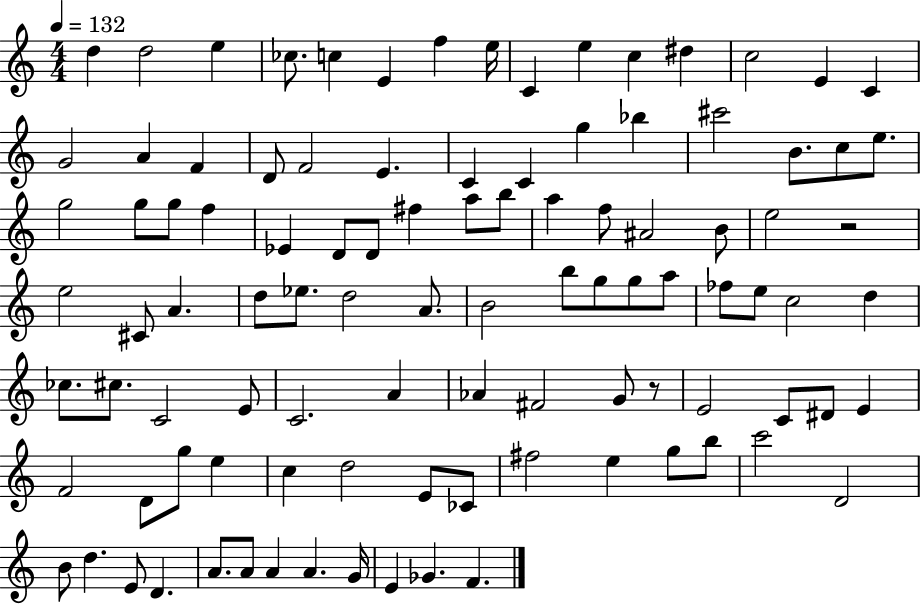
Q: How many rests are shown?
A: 2